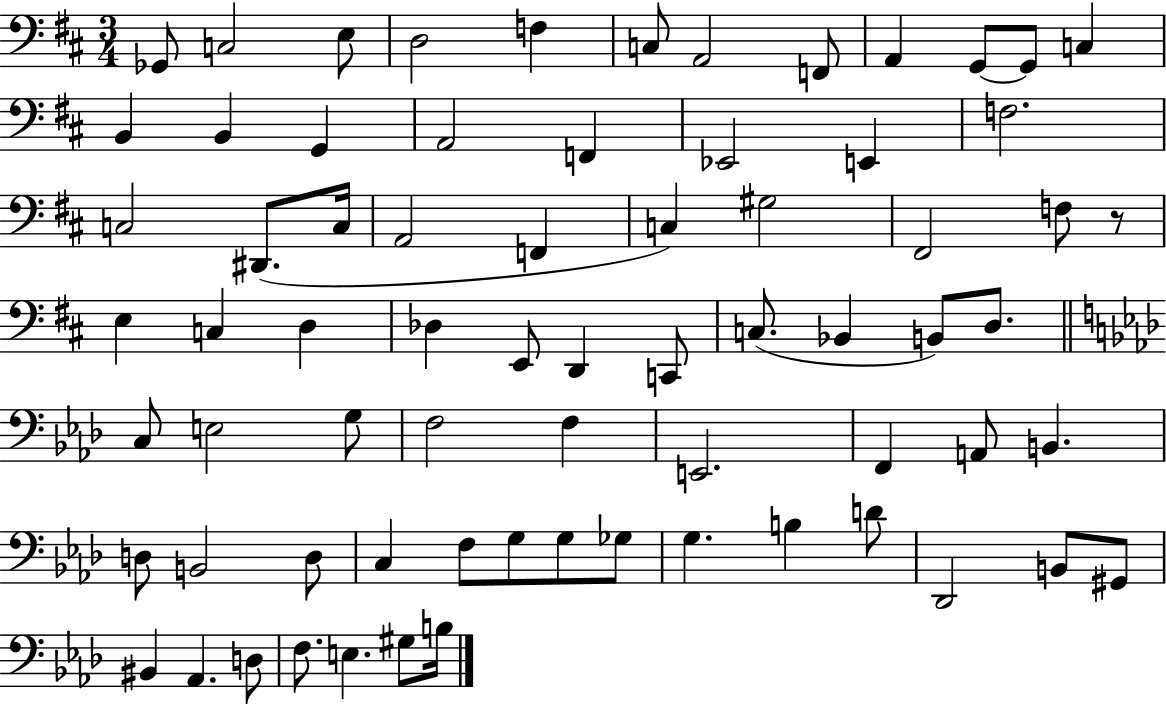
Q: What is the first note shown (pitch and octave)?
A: Gb2